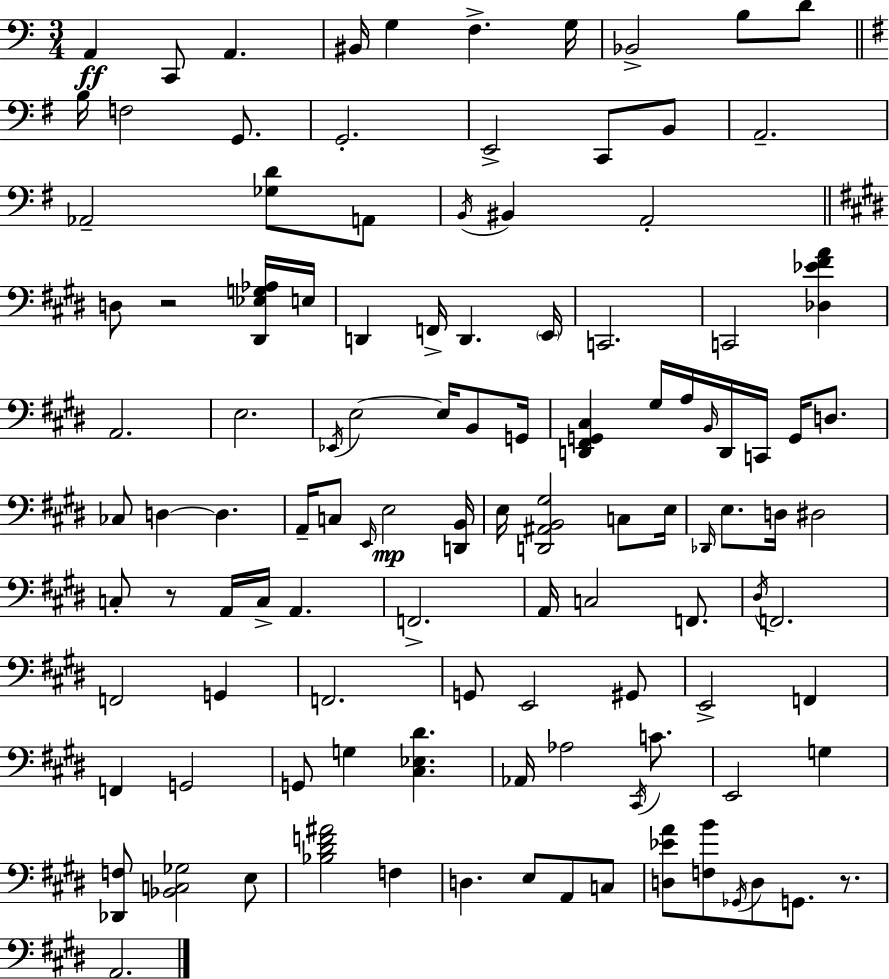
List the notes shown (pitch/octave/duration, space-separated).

A2/q C2/e A2/q. B#2/s G3/q F3/q. G3/s Bb2/h B3/e D4/e B3/s F3/h G2/e. G2/h. E2/h C2/e B2/e A2/h. Ab2/h [Gb3,D4]/e A2/e {B2/s} B#2/q A2/h D3/e R/h [D#2,Eb3,G3,Ab3]/s E3/s D2/q F2/s D2/q. E2/s C2/h. C2/h [Db3,Eb4,F#4,A4]/q A2/h. E3/h. {Eb2/s} E3/h E3/s B2/e G2/s [D2,F#2,G2,C#3]/q G#3/s A3/s {B2/s} D2/s C2/s G2/s D3/e. Cb3/e D3/q D3/q. A2/s C3/e {E2/s} E3/h [D2,B2]/s E3/s [D2,A#2,B2,G#3]/h C3/e E3/s {Db2/s} E3/e. D3/s D#3/h C3/e R/e A2/s C3/s A2/q. F2/h. A2/s C3/h F2/e. {D#3/s} F2/h. F2/h G2/q F2/h. G2/e E2/h G#2/e E2/h F2/q F2/q G2/h G2/e G3/q [C#3,Eb3,D#4]/q. Ab2/s Ab3/h {C#2/s} C4/e. E2/h G3/q [Db2,F3]/e [Bb2,C3,Gb3]/h E3/e [Bb3,D#4,F4,A#4]/h F3/q D3/q. E3/e A2/e C3/e [D3,Eb4,A4]/e [F3,B4]/e {Gb2/s} D3/e G2/e. R/e. A2/h.